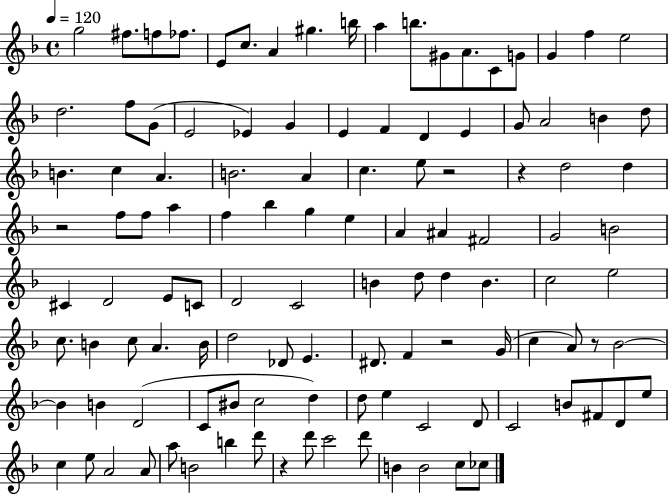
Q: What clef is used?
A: treble